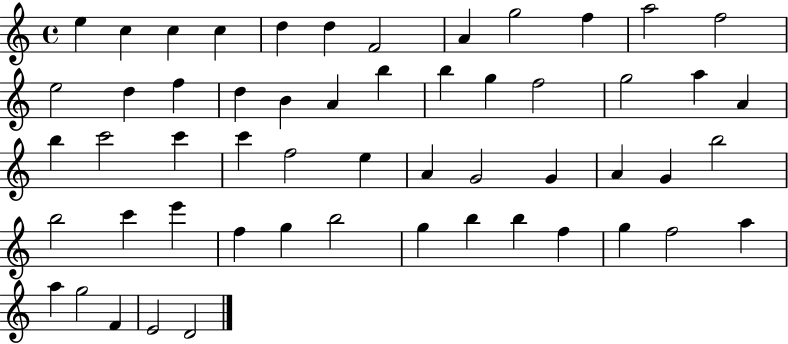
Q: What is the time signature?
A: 4/4